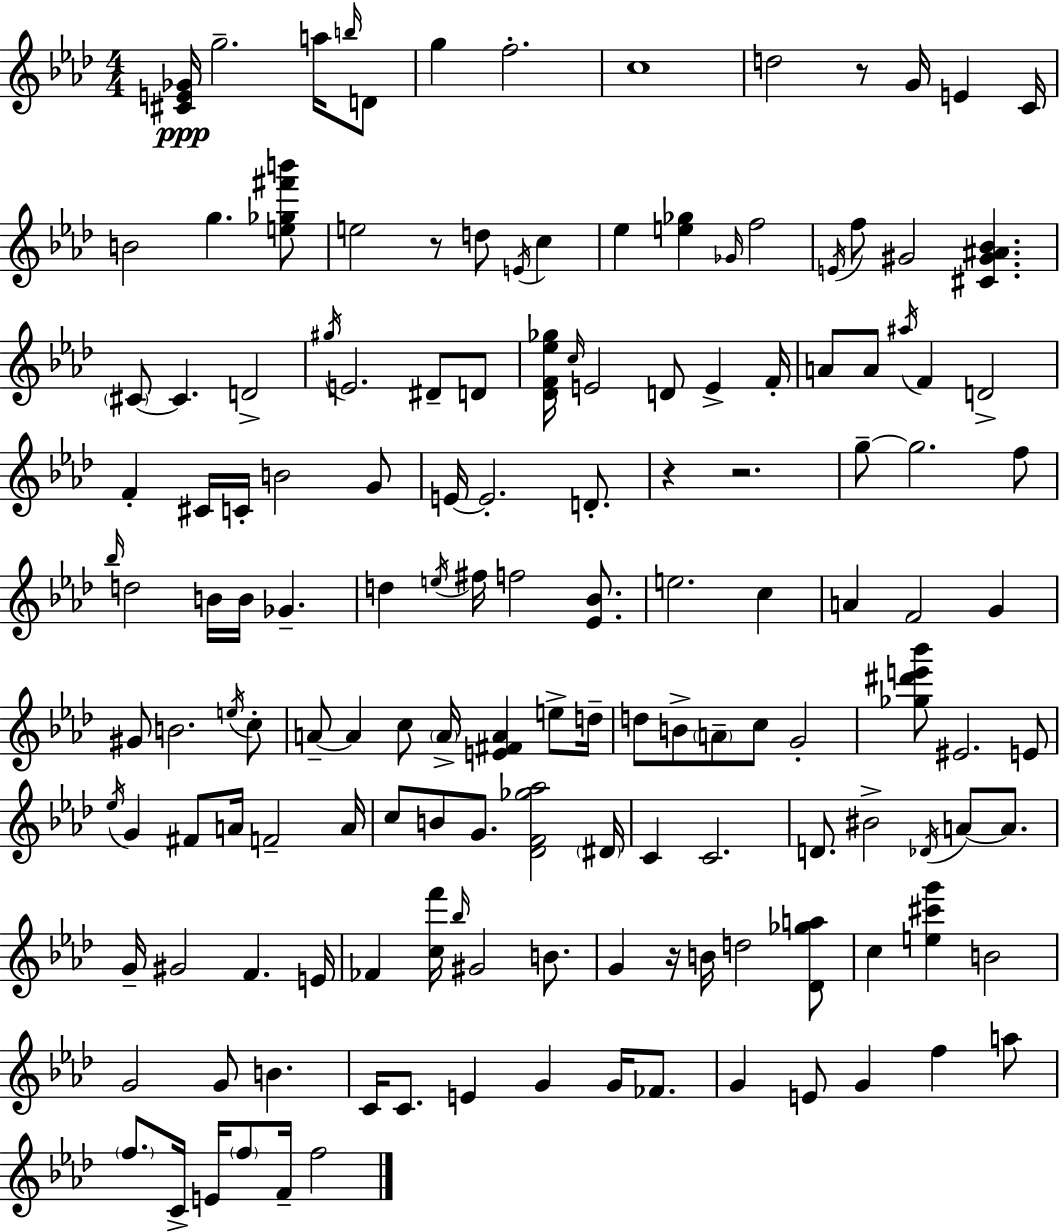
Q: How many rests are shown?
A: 5